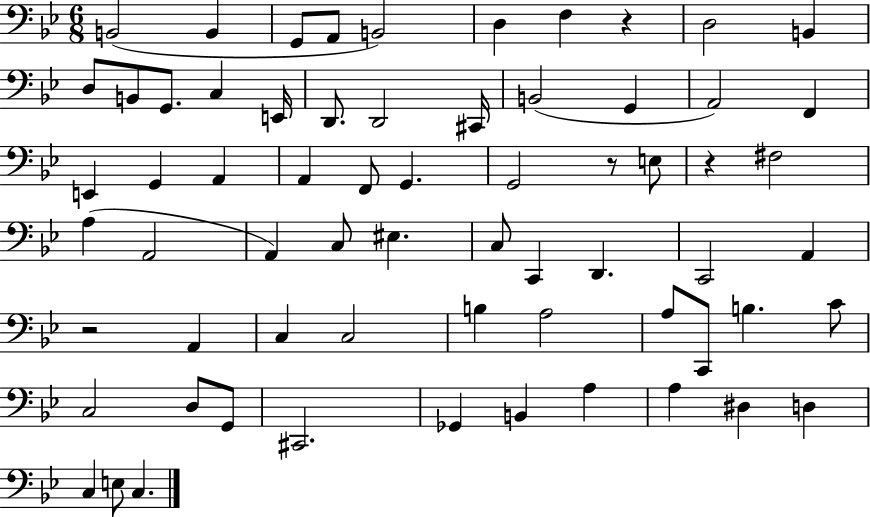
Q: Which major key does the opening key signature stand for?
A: Bb major